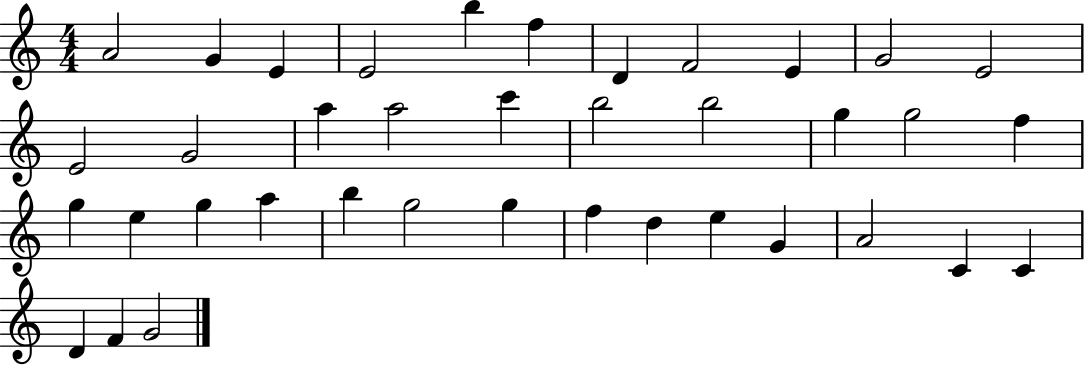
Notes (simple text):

A4/h G4/q E4/q E4/h B5/q F5/q D4/q F4/h E4/q G4/h E4/h E4/h G4/h A5/q A5/h C6/q B5/h B5/h G5/q G5/h F5/q G5/q E5/q G5/q A5/q B5/q G5/h G5/q F5/q D5/q E5/q G4/q A4/h C4/q C4/q D4/q F4/q G4/h